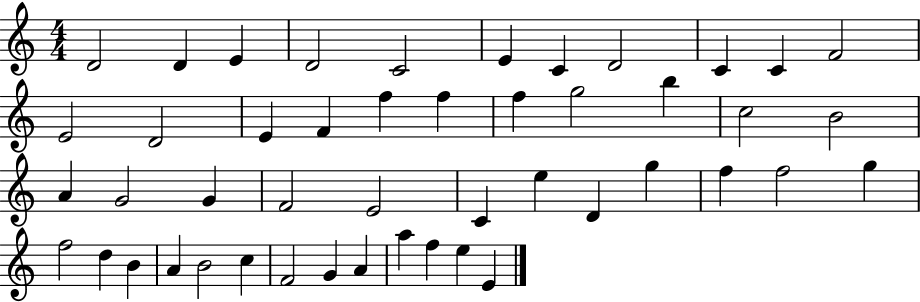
{
  \clef treble
  \numericTimeSignature
  \time 4/4
  \key c \major
  d'2 d'4 e'4 | d'2 c'2 | e'4 c'4 d'2 | c'4 c'4 f'2 | \break e'2 d'2 | e'4 f'4 f''4 f''4 | f''4 g''2 b''4 | c''2 b'2 | \break a'4 g'2 g'4 | f'2 e'2 | c'4 e''4 d'4 g''4 | f''4 f''2 g''4 | \break f''2 d''4 b'4 | a'4 b'2 c''4 | f'2 g'4 a'4 | a''4 f''4 e''4 e'4 | \break \bar "|."
}